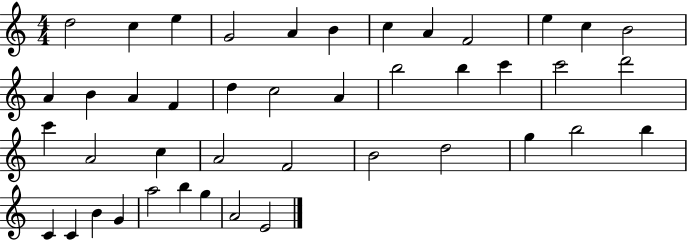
X:1
T:
M:4/4
L:1/8
K:C
d4 c2 e2 | G4 A2 B2 | c2 A2 F4 | e2 c2 B4 |
A2 B2 A2 F2 | d2 c4 A2 | b4 b2 c'2 | c'4 d'4 |
c'2 A4 c2 | A4 F4 | B4 d4 | g2 b4 b2 |
C2 C2 B2 G2 | a4 b2 g2 | A4 E4 |]